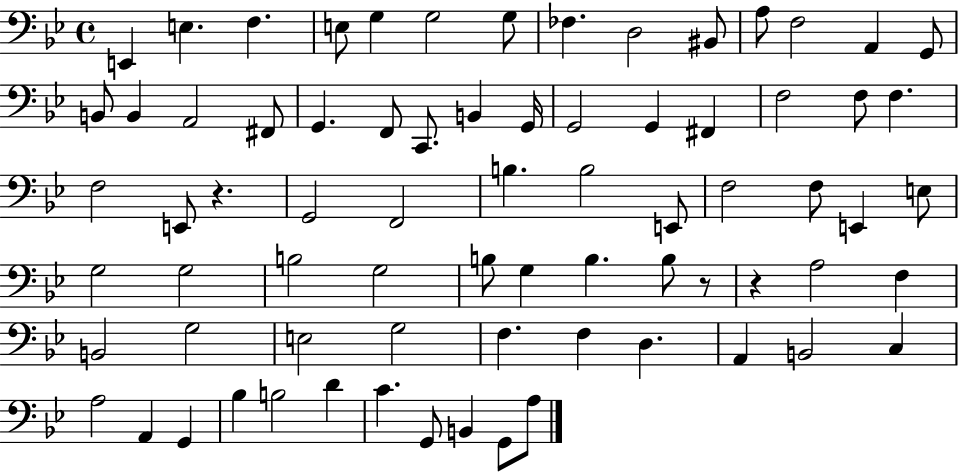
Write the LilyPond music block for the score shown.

{
  \clef bass
  \time 4/4
  \defaultTimeSignature
  \key bes \major
  e,4 e4. f4. | e8 g4 g2 g8 | fes4. d2 bis,8 | a8 f2 a,4 g,8 | \break b,8 b,4 a,2 fis,8 | g,4. f,8 c,8. b,4 g,16 | g,2 g,4 fis,4 | f2 f8 f4. | \break f2 e,8 r4. | g,2 f,2 | b4. b2 e,8 | f2 f8 e,4 e8 | \break g2 g2 | b2 g2 | b8 g4 b4. b8 r8 | r4 a2 f4 | \break b,2 g2 | e2 g2 | f4. f4 d4. | a,4 b,2 c4 | \break a2 a,4 g,4 | bes4 b2 d'4 | c'4. g,8 b,4 g,8 a8 | \bar "|."
}